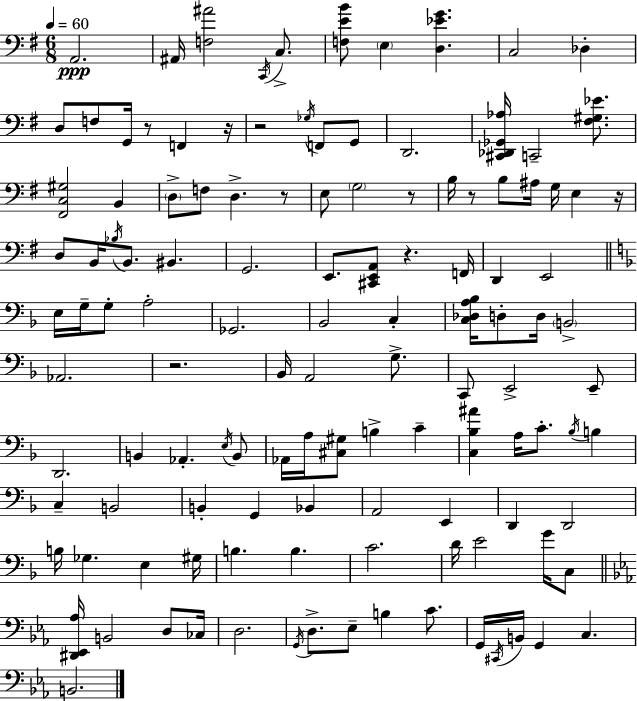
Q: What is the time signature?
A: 6/8